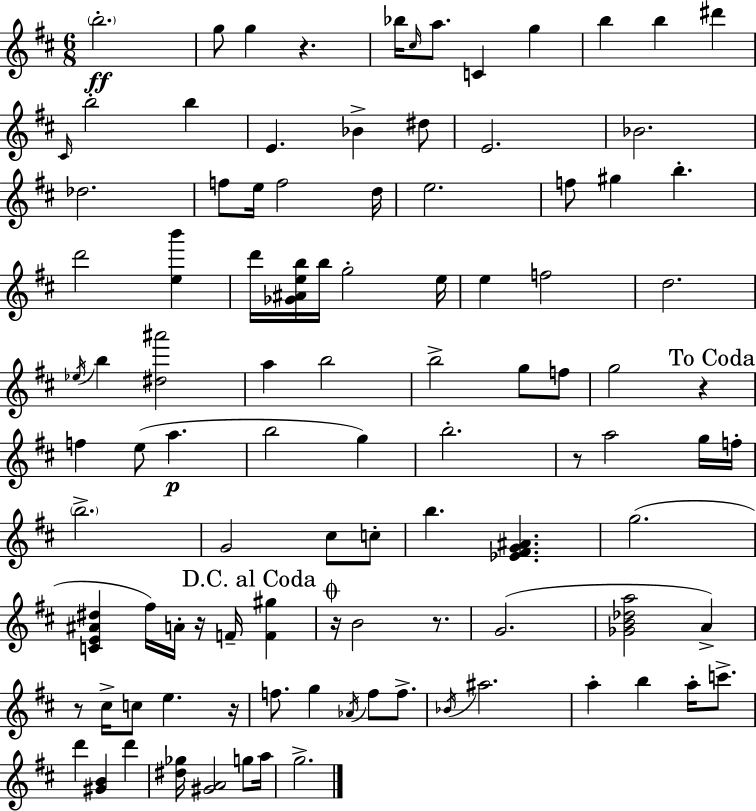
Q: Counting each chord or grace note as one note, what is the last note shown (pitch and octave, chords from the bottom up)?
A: G5